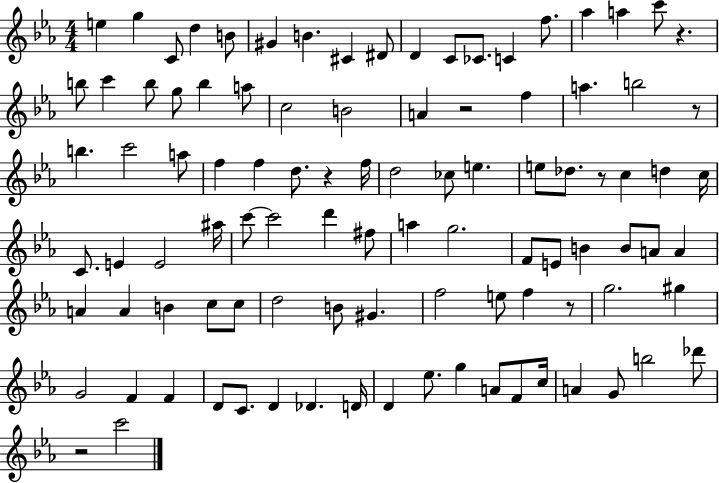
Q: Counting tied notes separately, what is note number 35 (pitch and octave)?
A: D5